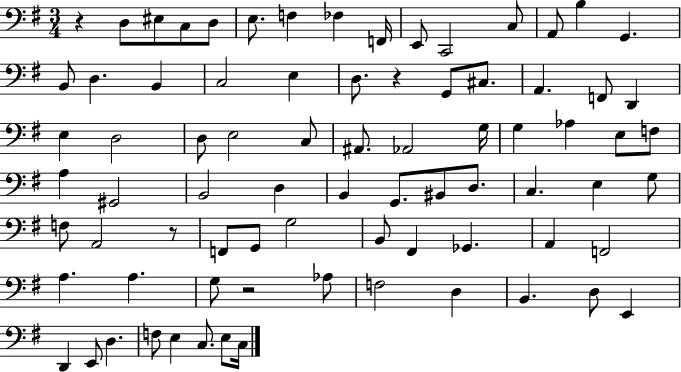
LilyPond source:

{
  \clef bass
  \numericTimeSignature
  \time 3/4
  \key g \major
  r4 d8 eis8 c8 d8 | e8. f4 fes4 f,16 | e,8 c,2 c8 | a,8 b4 g,4. | \break b,8 d4. b,4 | c2 e4 | d8. r4 g,8 cis8. | a,4. f,8 d,4 | \break e4 d2 | d8 e2 c8 | ais,8. aes,2 g16 | g4 aes4 e8 f8 | \break a4 gis,2 | b,2 d4 | b,4 g,8. bis,8 d8. | c4. e4 g8 | \break f8 a,2 r8 | f,8 g,8 g2 | b,8 fis,4 ges,4. | a,4 f,2 | \break a4. a4. | g8 r2 aes8 | f2 d4 | b,4. d8 e,4 | \break d,4 e,8 d4. | f8 e4 c8. e8 c16 | \bar "|."
}